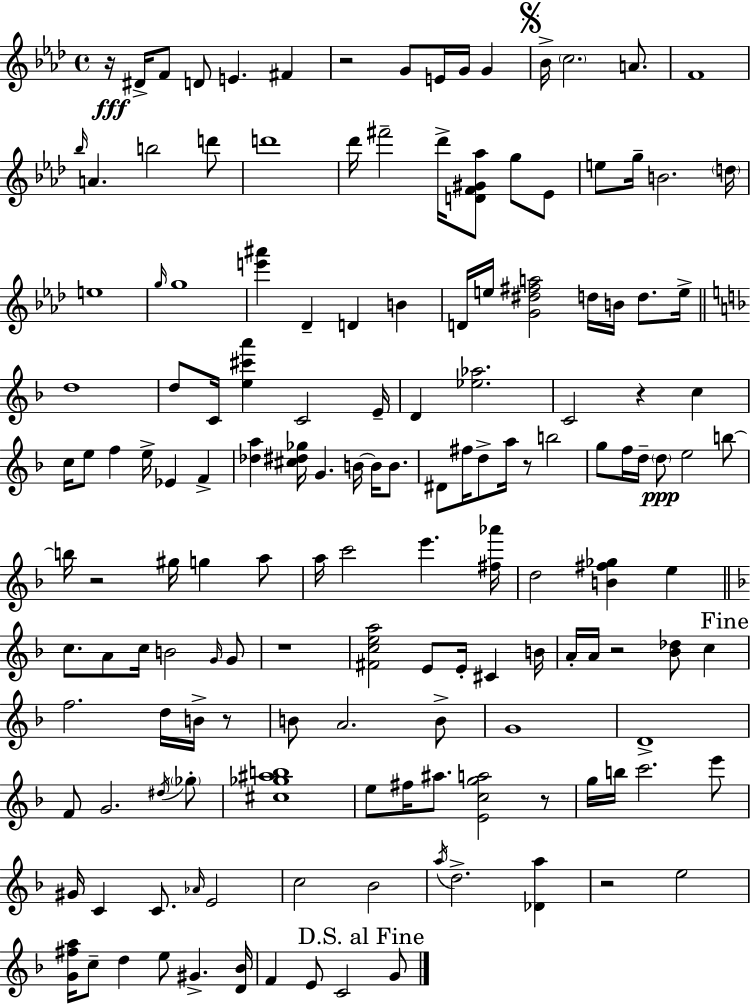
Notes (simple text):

R/s D#4/s F4/e D4/e E4/q. F#4/q R/h G4/e E4/s G4/s G4/q Bb4/s C5/h. A4/e. F4/w {Bb5/s} A4/q. B5/h D6/e D6/w Db6/s F#6/h Db6/s [D4,F4,G#4,Ab5]/e G5/e Eb4/e E5/e G5/s B4/h. D5/s E5/w {G5/s} G5/w [E6,A#6]/q Db4/q D4/q B4/q D4/s E5/s [G4,D#5,F#5,A5]/h D5/s B4/s D5/e. E5/s D5/w D5/e C4/s [E5,C#6,A6]/q C4/h E4/s D4/q [Eb5,Ab5]/h. C4/h R/q C5/q C5/s E5/e F5/q E5/s Eb4/q F4/q [Db5,A5]/q [C#5,D#5,Gb5]/s G4/q. B4/s B4/s B4/e. D#4/e F#5/s D5/e A5/s R/e B5/h G5/e F5/s D5/s D5/e E5/h B5/e B5/s R/h G#5/s G5/q A5/e A5/s C6/h E6/q. [F#5,Ab6]/s D5/h [B4,F#5,Gb5]/q E5/q C5/e. A4/e C5/s B4/h {G4/s} G4/e R/w [F#4,C5,E5,A5]/h E4/e E4/s C#4/q B4/s A4/s A4/s R/h [Bb4,Db5]/e C5/q F5/h. D5/s B4/s R/e B4/e A4/h. B4/e G4/w D4/w F4/e G4/h. {D#5/s} Gb5/e [C#5,Gb5,A#5,B5]/w E5/e F#5/s A#5/e. [E4,C5,G5,A5]/h R/e G5/s B5/s C6/h. E6/e G#4/s C4/q C4/e. {Ab4/s} E4/h C5/h Bb4/h {A5/s} D5/h. [Db4,A5]/q R/h E5/h [G4,F#5,A5]/s C5/e D5/q E5/e G#4/q. [D4,Bb4]/s F4/q E4/e C4/h G4/e